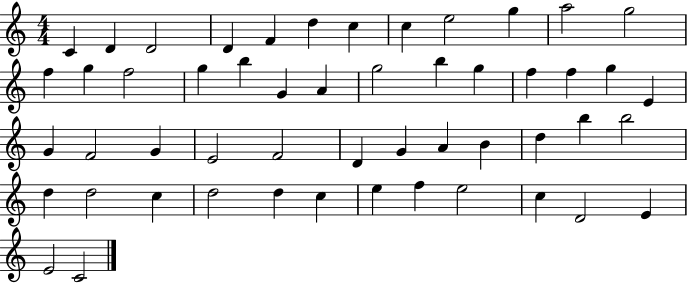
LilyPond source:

{
  \clef treble
  \numericTimeSignature
  \time 4/4
  \key c \major
  c'4 d'4 d'2 | d'4 f'4 d''4 c''4 | c''4 e''2 g''4 | a''2 g''2 | \break f''4 g''4 f''2 | g''4 b''4 g'4 a'4 | g''2 b''4 g''4 | f''4 f''4 g''4 e'4 | \break g'4 f'2 g'4 | e'2 f'2 | d'4 g'4 a'4 b'4 | d''4 b''4 b''2 | \break d''4 d''2 c''4 | d''2 d''4 c''4 | e''4 f''4 e''2 | c''4 d'2 e'4 | \break e'2 c'2 | \bar "|."
}